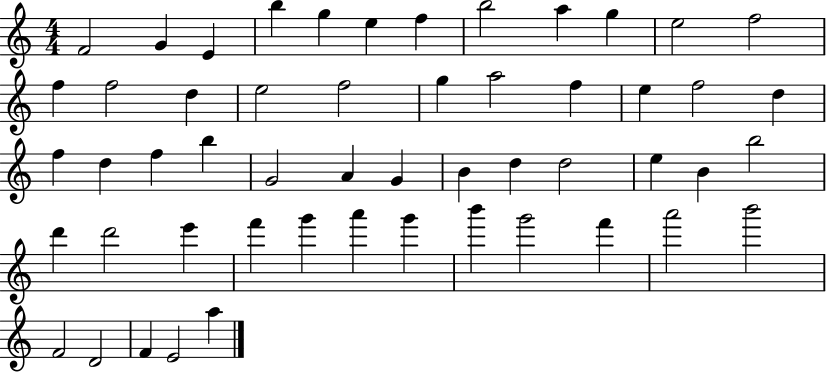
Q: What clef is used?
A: treble